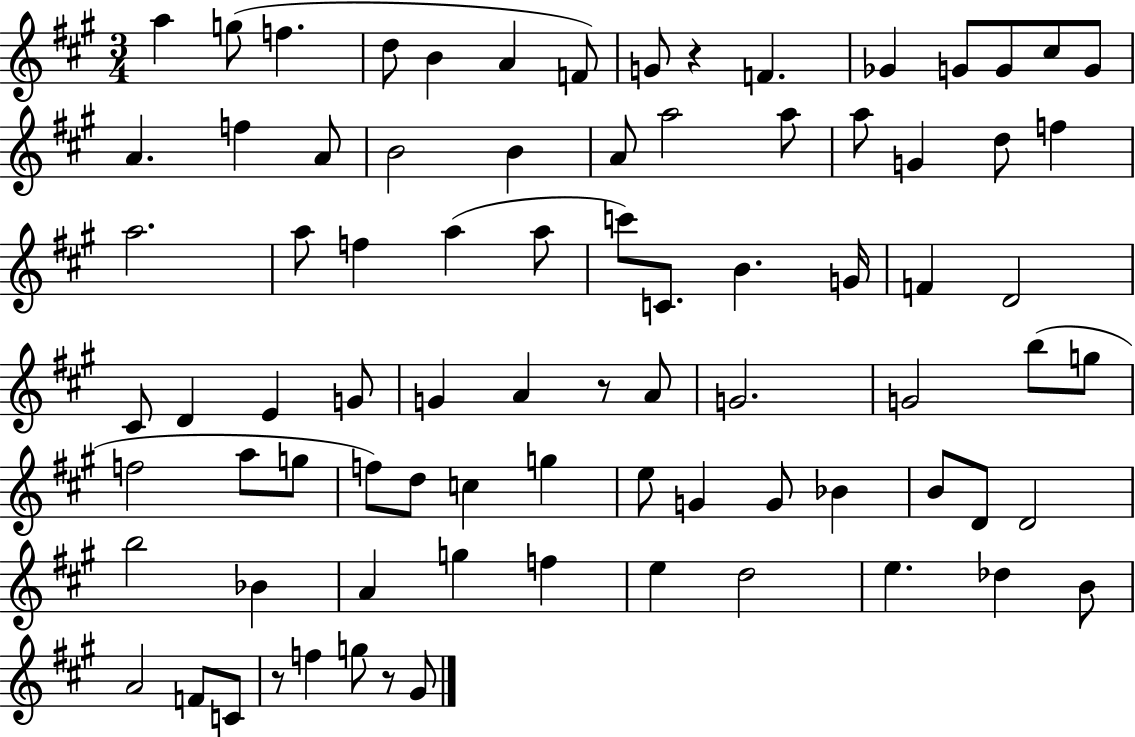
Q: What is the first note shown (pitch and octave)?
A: A5